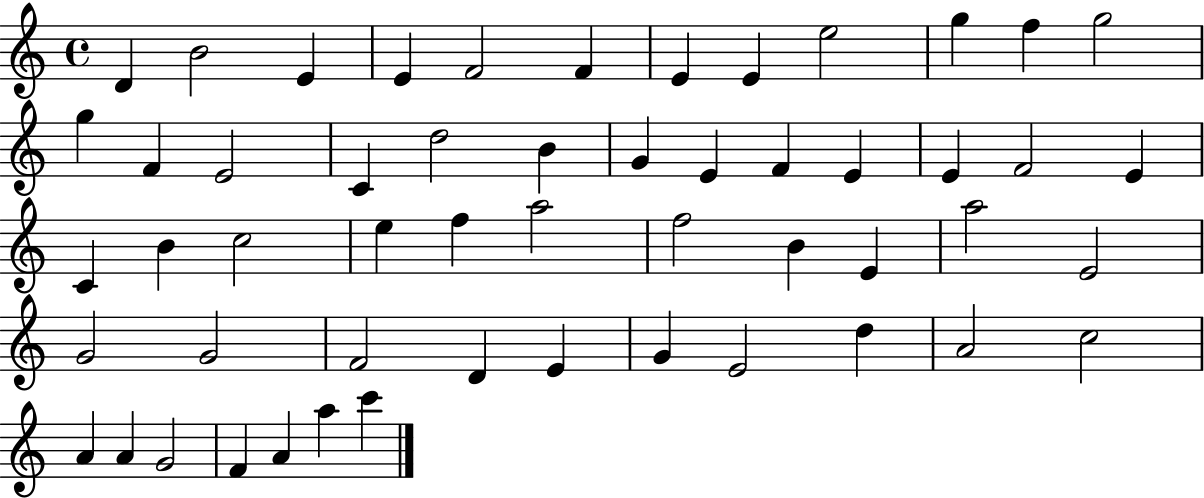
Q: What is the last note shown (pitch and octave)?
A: C6